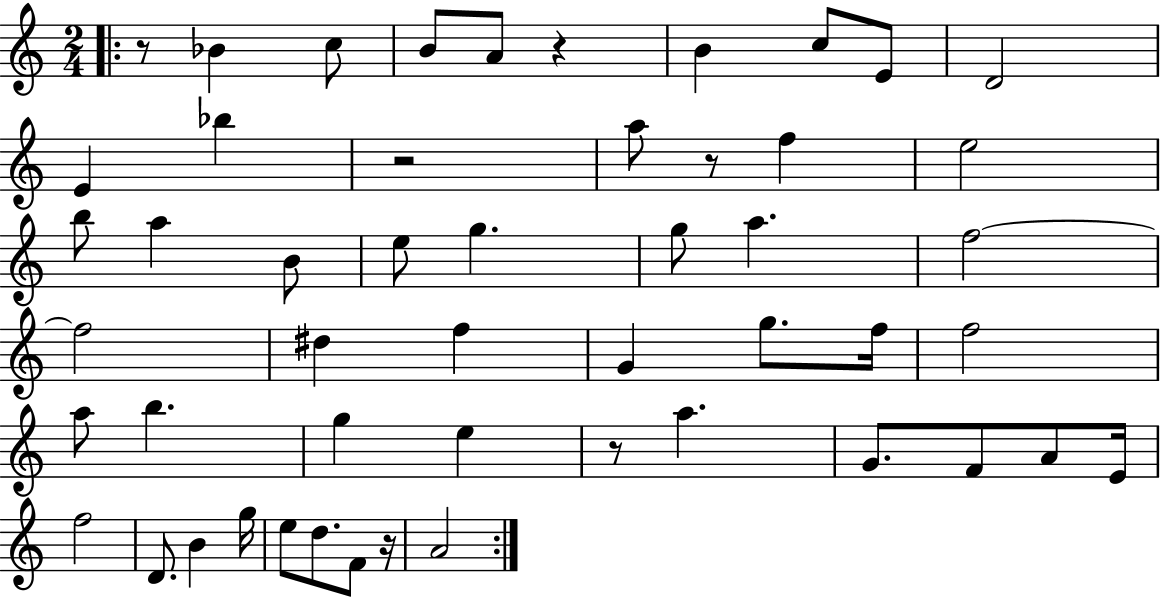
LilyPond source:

{
  \clef treble
  \numericTimeSignature
  \time 2/4
  \key c \major
  \repeat volta 2 { \bar ".|:" r8 bes'4 c''8 | b'8 a'8 r4 | b'4 c''8 e'8 | d'2 | \break e'4 bes''4 | r2 | a''8 r8 f''4 | e''2 | \break b''8 a''4 b'8 | e''8 g''4. | g''8 a''4. | f''2~ | \break f''2 | dis''4 f''4 | g'4 g''8. f''16 | f''2 | \break a''8 b''4. | g''4 e''4 | r8 a''4. | g'8. f'8 a'8 e'16 | \break f''2 | d'8. b'4 g''16 | e''8 d''8. f'8 r16 | a'2 | \break }
}